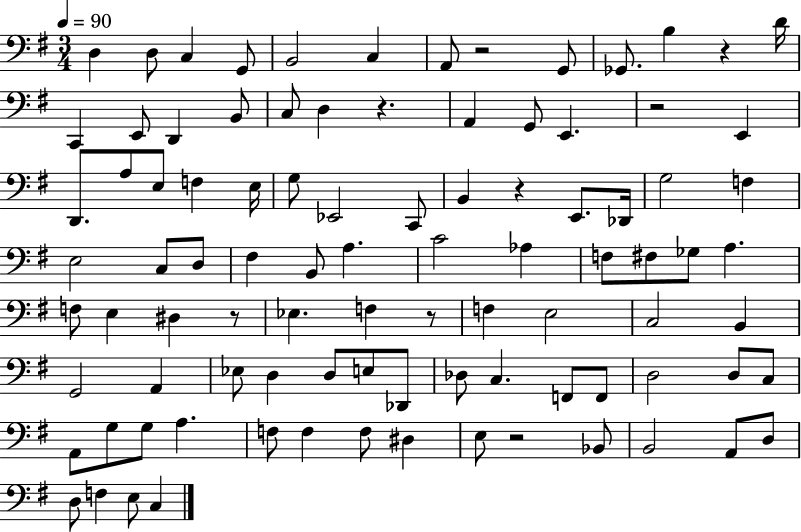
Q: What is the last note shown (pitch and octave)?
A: C3